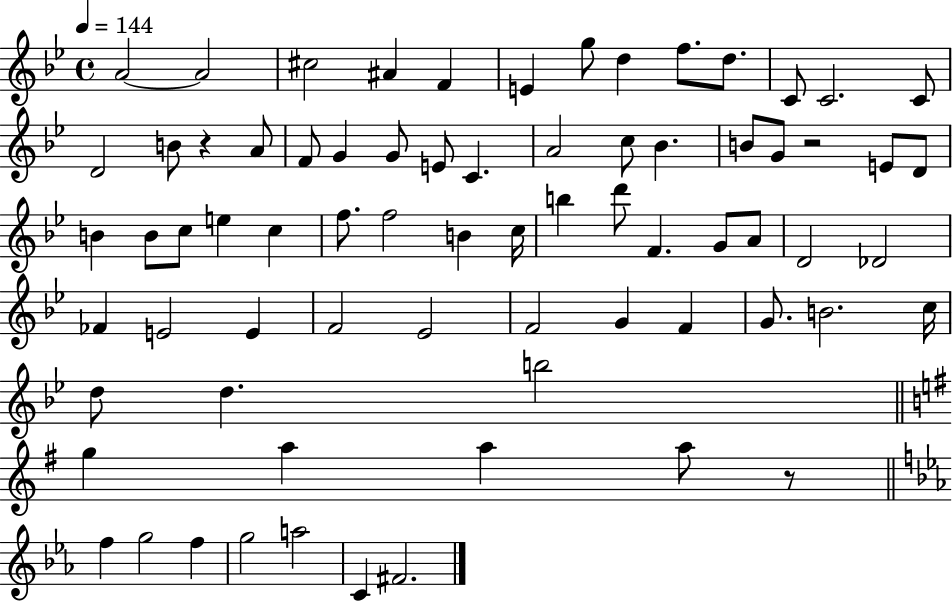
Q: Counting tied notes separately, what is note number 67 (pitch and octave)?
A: A5